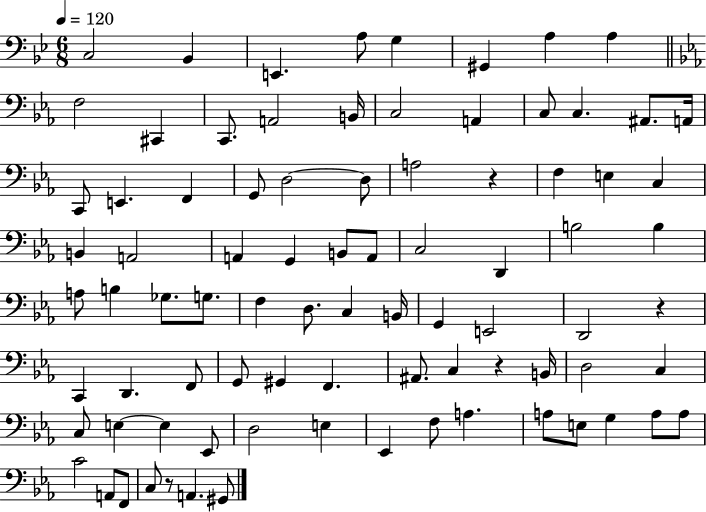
C3/h Bb2/q E2/q. A3/e G3/q G#2/q A3/q A3/q F3/h C#2/q C2/e. A2/h B2/s C3/h A2/q C3/e C3/q. A#2/e. A2/s C2/e E2/q. F2/q G2/e D3/h D3/e A3/h R/q F3/q E3/q C3/q B2/q A2/h A2/q G2/q B2/e A2/e C3/h D2/q B3/h B3/q A3/e B3/q Gb3/e. G3/e. F3/q D3/e. C3/q B2/s G2/q E2/h D2/h R/q C2/q D2/q. F2/e G2/e G#2/q F2/q. A#2/e. C3/q R/q B2/s D3/h C3/q C3/e E3/q E3/q Eb2/e D3/h E3/q Eb2/q F3/e A3/q. A3/e E3/e G3/q A3/e A3/e C4/h A2/e F2/e C3/e R/e A2/q. G#2/e